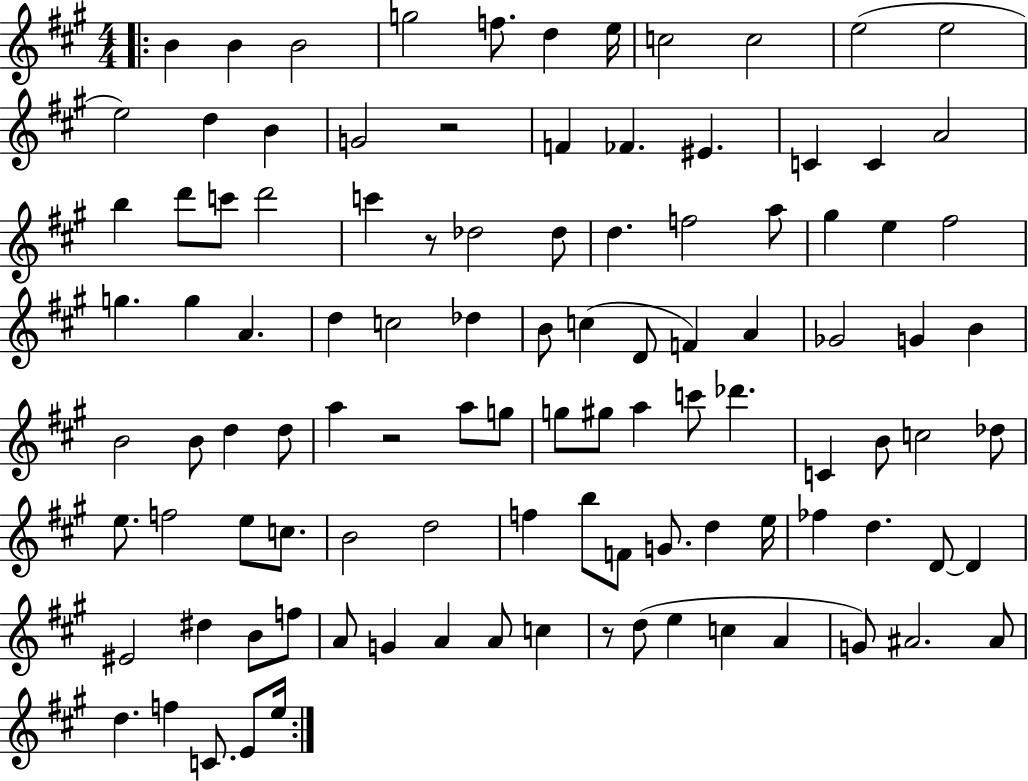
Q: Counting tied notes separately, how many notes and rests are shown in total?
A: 105